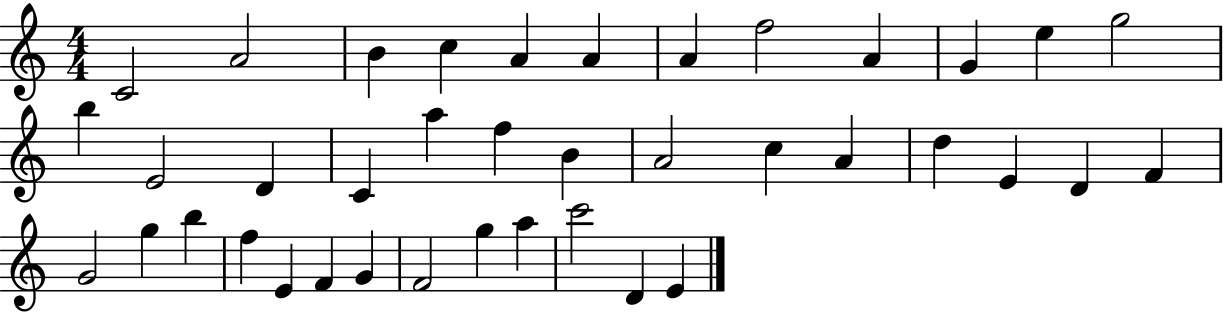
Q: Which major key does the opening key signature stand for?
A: C major